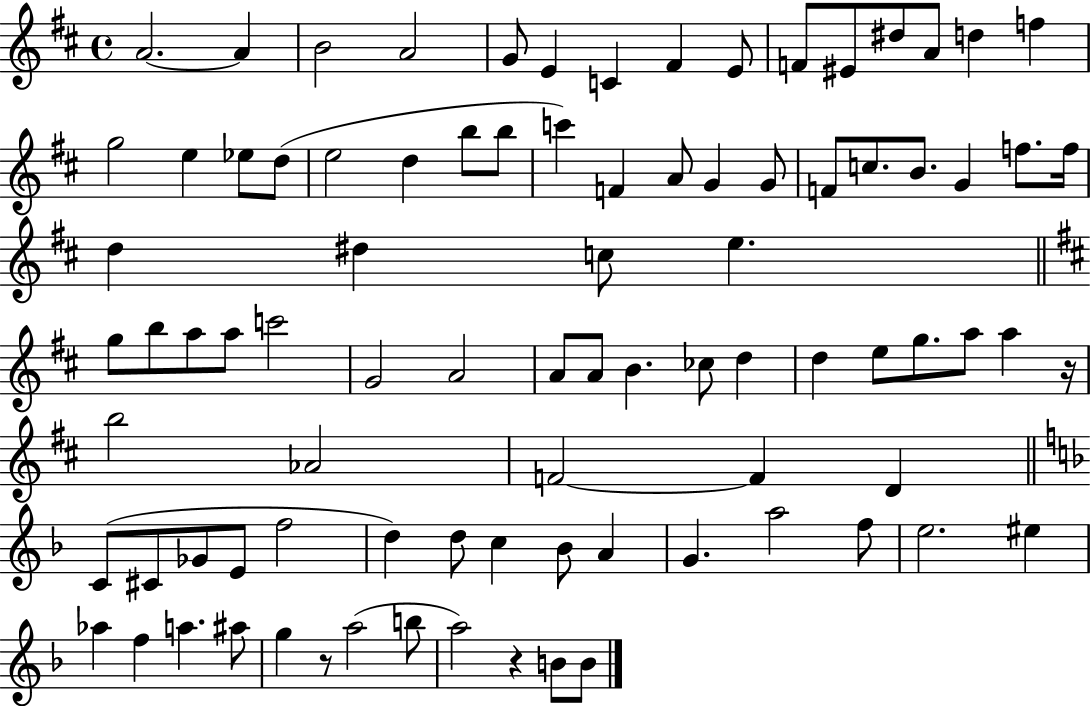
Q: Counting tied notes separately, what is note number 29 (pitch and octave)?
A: F4